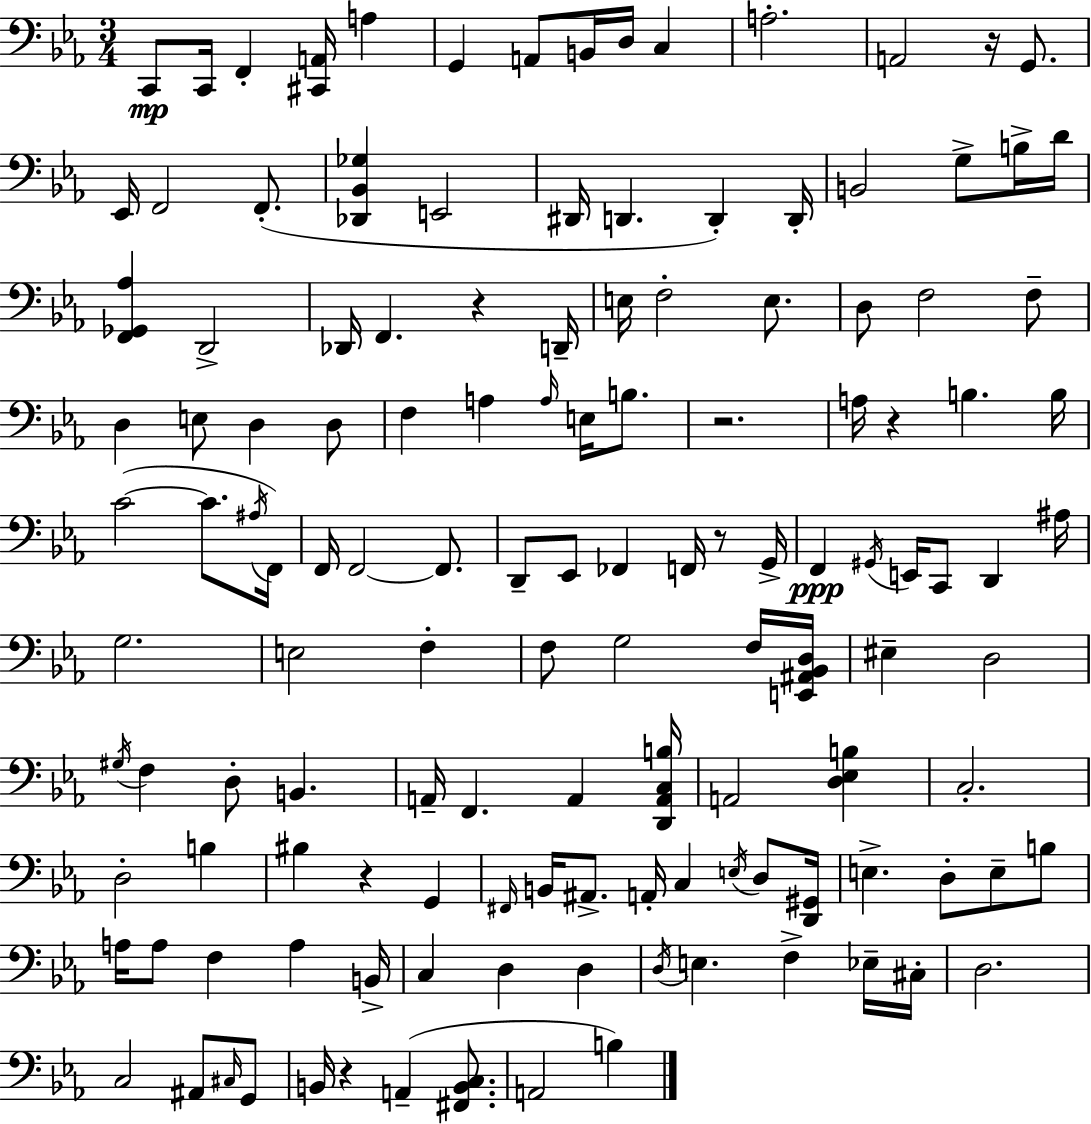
X:1
T:
M:3/4
L:1/8
K:Cm clef=bass
!mp!C,, C,,/2 .F,,2 [^C,,=A,,]/2 =A,2 | G,,2 =A,, =B,,/2 D,/2 C,2 | .=A,6 | =A,,4 z/2 G,,3/2 |
E,,/2 F,,4 (.F,,3/2 | [_D,,B,,_G,]2 =E,,4 | ^D,,/2 =D,,3 .=D,,2) .=D,,/2 | =B,,4 !accent!G, !accent!=B,/2 D/2 |
[F,,_G,,A,]2 !accent!D,,4 | _D,,/2 F,,3 z2 !tenuto!=D,,/2 | =E,/2 .F,4 =E,3/2 | D, F,4 !tenuto!F, |
D,2 =E, D,2 D, | F,2 =A,2 {=A,/2} =E,/2 =B,3/2 | z6 | =A,/2 z2 =B,3 =B,/2 |
(C4- C3/2 {/^A,/2} F,,/2) | F,,/2 F,,4- F,,3/2 | !tenuto!D,, E,, _F,,2 =F,,/2 z !accent!G,,/2 | !ppp!F,,2 {/^G,,/2} =E,,/2 C,, D,,2 ^A,/2 |
G,6 | =E,4 .F,2 | F, G,4 F,/2 [=E,,^A,,B,,D,]/2 | !tenuto!^E,2 D,4 |
{/^G,/2} F,2 .D, =B,,3 | !tenuto!=A,,/2 F,,3 =A,,2 [D,,=A,,C,=B,]/2 | =A,,4 [D,E,=B,]2 | .C,6 |
.D,4 =B,2 | ^B,2 z2 G,,2 | {^F,,/2} =B,,/2 !accent!^A,,3/2 .=A,,/2 C,2 {/=E,/2} D, [D,,^G,,]/2 | !accent!=E,3 .D, !tenuto!=E, =B, |
=A,/2 =A, F,2 =A,2 !accent!=B,,/2 | C,2 D,2 D,2 | {/D,/2} =E,3 !accent!F,2 !tenuto!_E,/2 .^C,/2 | D,6 |
C,4 ^A,, {^C,/2} G,, | =B,,/2 z2 (!tenuto!=A,,2 [^F,,=B,,C,]3/2 | =A,,4 =B,2) |]